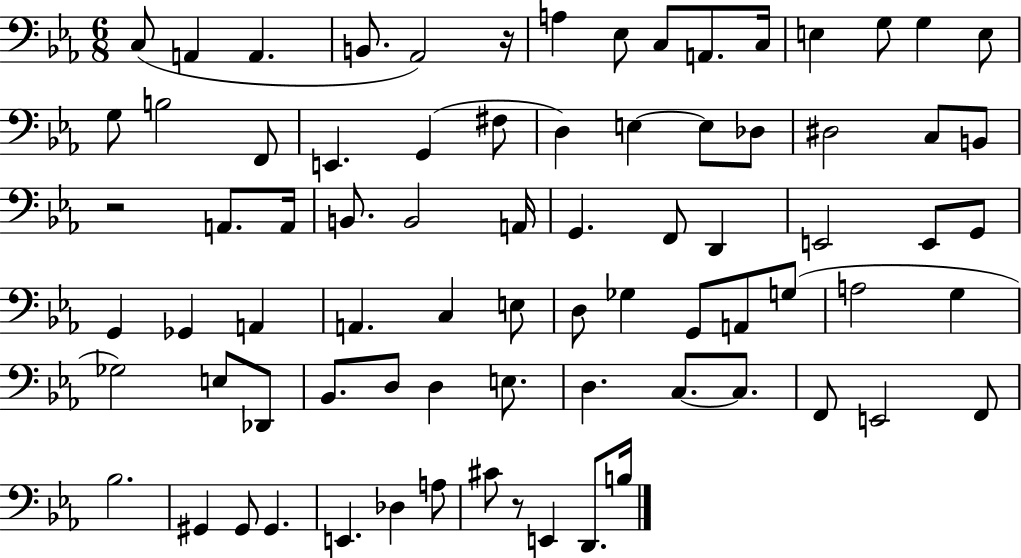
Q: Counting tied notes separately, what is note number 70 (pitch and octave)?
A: Db3